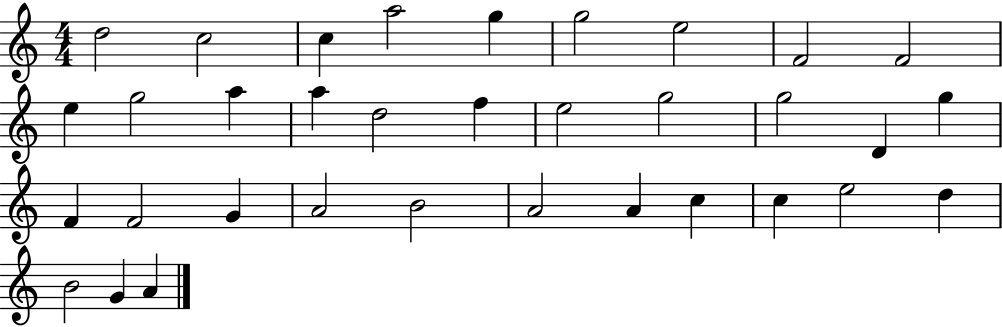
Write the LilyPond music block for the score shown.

{
  \clef treble
  \numericTimeSignature
  \time 4/4
  \key c \major
  d''2 c''2 | c''4 a''2 g''4 | g''2 e''2 | f'2 f'2 | \break e''4 g''2 a''4 | a''4 d''2 f''4 | e''2 g''2 | g''2 d'4 g''4 | \break f'4 f'2 g'4 | a'2 b'2 | a'2 a'4 c''4 | c''4 e''2 d''4 | \break b'2 g'4 a'4 | \bar "|."
}